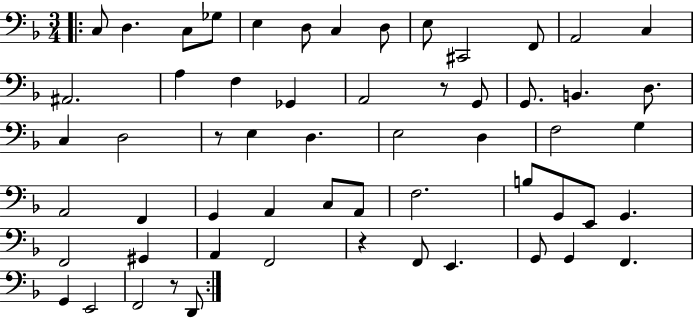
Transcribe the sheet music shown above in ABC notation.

X:1
T:
M:3/4
L:1/8
K:F clef=bass
|: C, D,3 C, _G, | E,2 D, C,2 D, | E, ^C,,4 F,, | A,,4 C,2 |
^A,,6 | A,2 F,2 _G,,2 | A,,4 z G,, | G,,3/2 =B,,3 D,3/2 |
C,2 D,4 | z E,2 D,3 | E,4 D,2 | F,4 G,2 |
A,,4 F,,2 | G,,2 A,,2 C, A,, | F,6 | =B, G,, E,, G,,3 |
F,,4 ^G,,2 | A,,2 F,,4 | z2 F,, E,,3 | G,, G,,2 F,,3 |
G,,2 E,,4 | F,,4 z D,, :|